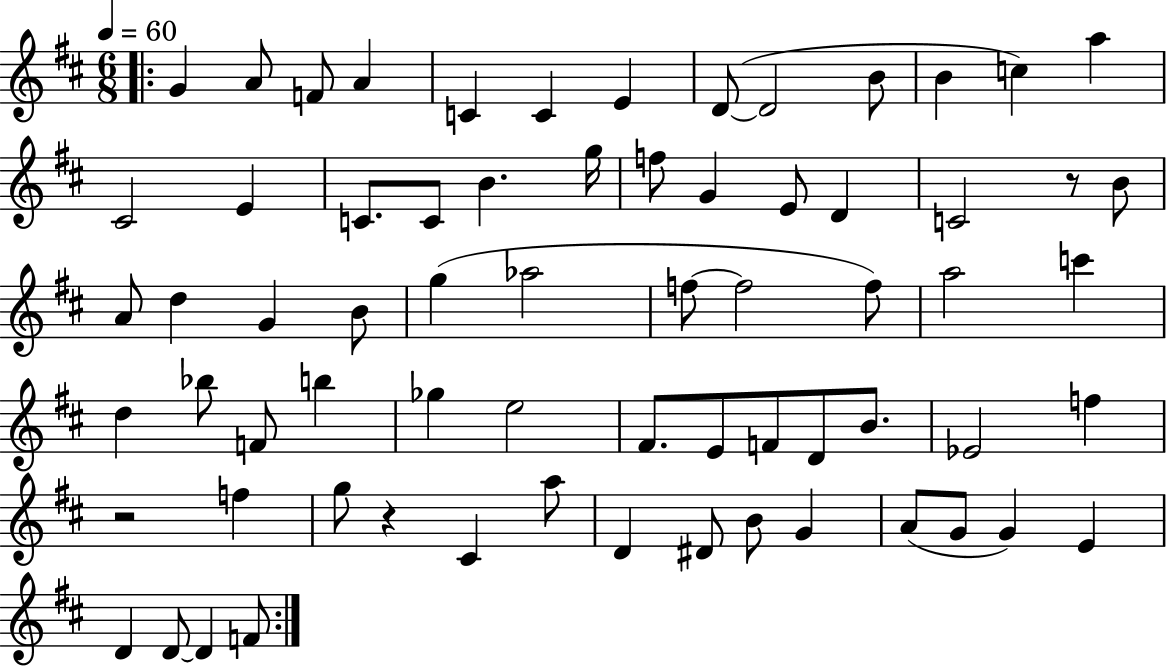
{
  \clef treble
  \numericTimeSignature
  \time 6/8
  \key d \major
  \tempo 4 = 60
  \repeat volta 2 { \bar ".|:" g'4 a'8 f'8 a'4 | c'4 c'4 e'4 | d'8~( d'2 b'8 | b'4 c''4) a''4 | \break cis'2 e'4 | c'8. c'8 b'4. g''16 | f''8 g'4 e'8 d'4 | c'2 r8 b'8 | \break a'8 d''4 g'4 b'8 | g''4( aes''2 | f''8~ f''2 f''8) | a''2 c'''4 | \break d''4 bes''8 f'8 b''4 | ges''4 e''2 | fis'8. e'8 f'8 d'8 b'8. | ees'2 f''4 | \break r2 f''4 | g''8 r4 cis'4 a''8 | d'4 dis'8 b'8 g'4 | a'8( g'8 g'4) e'4 | \break d'4 d'8~ d'4 f'8 | }
}